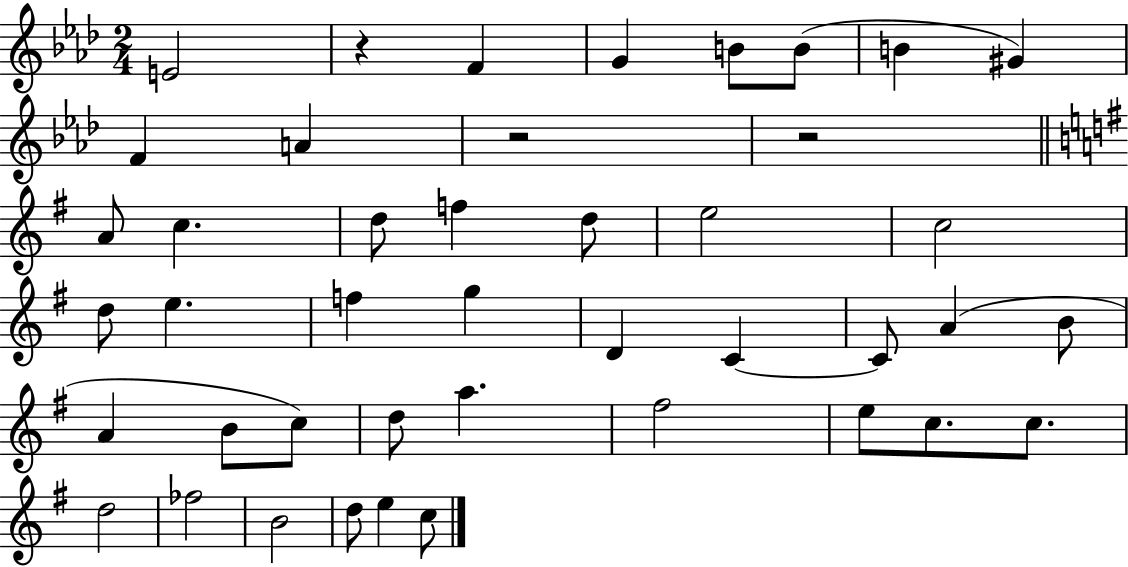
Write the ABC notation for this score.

X:1
T:
M:2/4
L:1/8
K:Ab
=E4 | z2 F2 | G2 =B (=B | =B2 ^G2) |
F2 =A2 | z4 | z4 ||
K:Em
A c3 | d =f2 d | e4 | c4 |
d e3 | =f2 g2 | D2 C2- | C (A2 B |
A2 B c) | d a3 | f4 | e c3/2 c3/2 |
d4 | _f4 | B4 | d e2 c |]